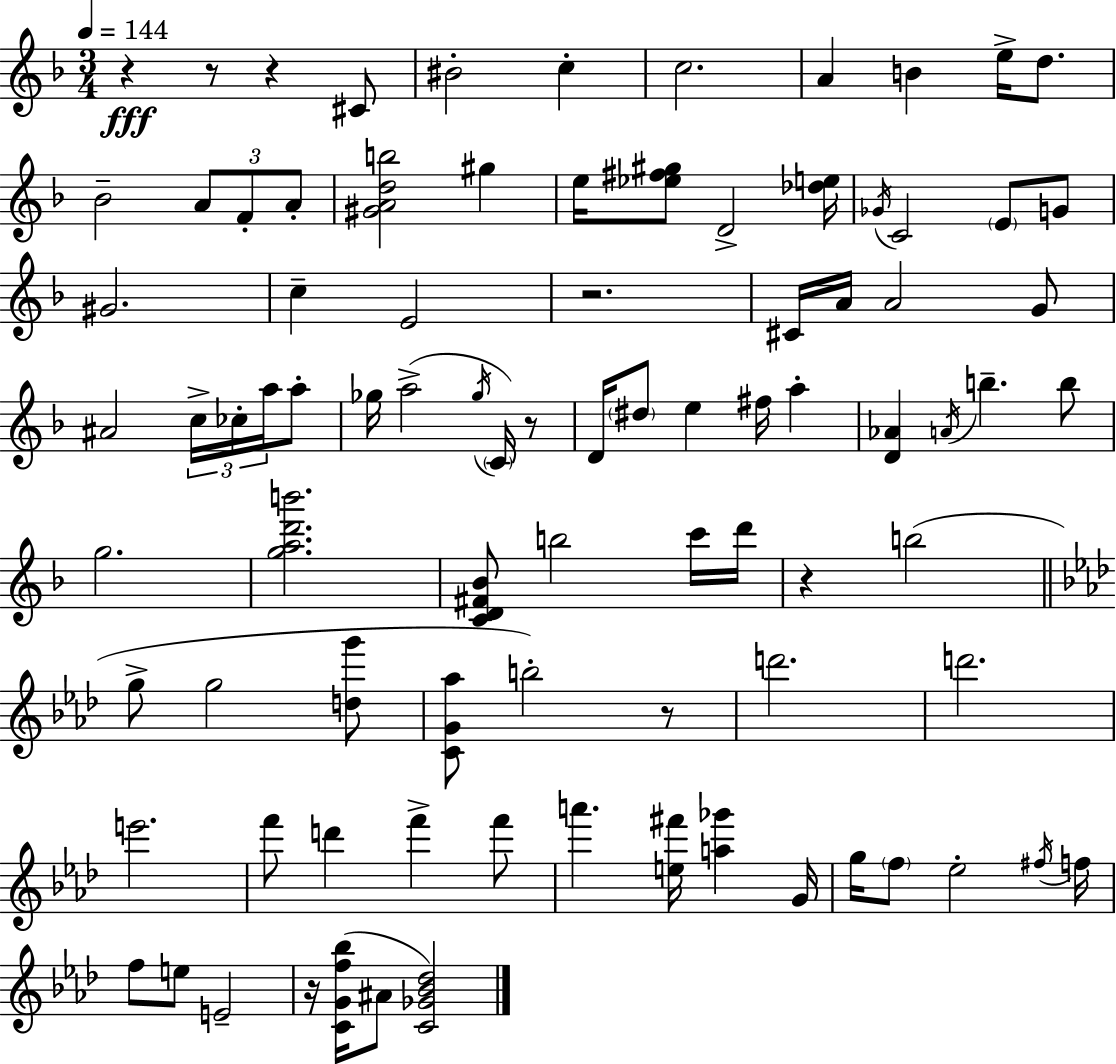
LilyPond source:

{
  \clef treble
  \numericTimeSignature
  \time 3/4
  \key d \minor
  \tempo 4 = 144
  r4\fff r8 r4 cis'8 | bis'2-. c''4-. | c''2. | a'4 b'4 e''16-> d''8. | \break bes'2-- \tuplet 3/2 { a'8 f'8-. a'8-. } | <gis' a' d'' b''>2 gis''4 | e''16 <ees'' fis'' gis''>8 d'2-> <des'' e''>16 | \acciaccatura { ges'16 } c'2 \parenthesize e'8 g'8 | \break gis'2. | c''4-- e'2 | r2. | cis'16 a'16 a'2 g'8 | \break ais'2 \tuplet 3/2 { c''16-> ces''16-. a''16 } a''8-. | ges''16 a''2->( \acciaccatura { ges''16 } \parenthesize c'16) r8 | d'16 \parenthesize dis''8 e''4 fis''16 a''4-. | <d' aes'>4 \acciaccatura { a'16 } b''4.-- b''8 | \break g''2. | <g'' a'' d''' b'''>2. | <c' d' fis' bes'>8 b''2 c'''16 d'''16 | r4 b''2( | \break \bar "||" \break \key f \minor g''8-> g''2 <d'' g'''>8 | <c' g' aes''>8 b''2-.) r8 | d'''2. | d'''2. | \break e'''2. | f'''8 d'''4 f'''4-> f'''8 | a'''4. <e'' fis'''>16 <a'' ges'''>4 g'16 | g''16 \parenthesize f''8 ees''2-. \acciaccatura { fis''16 } f''16 | \break f''8 e''8 e'2-- | r16 <c' g' f'' bes''>16( ais'8 <c' ges' bes' des''>2) | \bar "|."
}